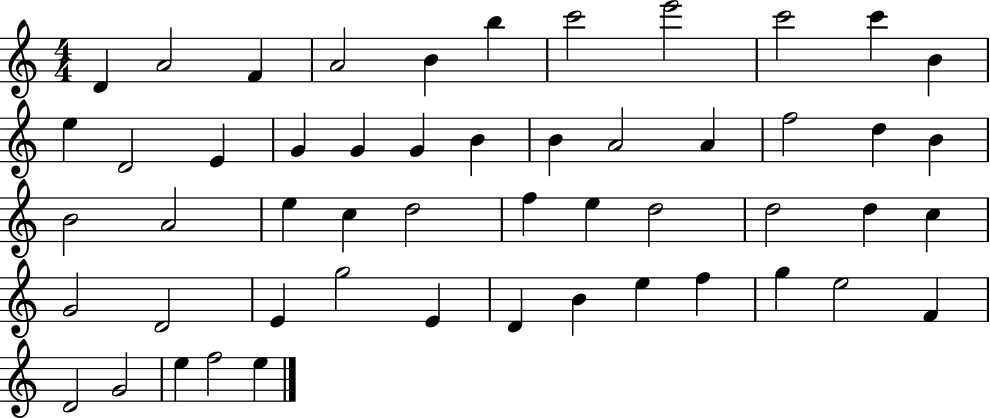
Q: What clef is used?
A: treble